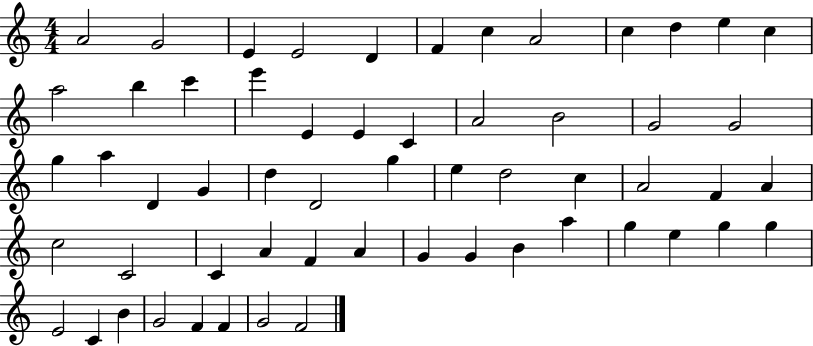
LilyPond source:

{
  \clef treble
  \numericTimeSignature
  \time 4/4
  \key c \major
  a'2 g'2 | e'4 e'2 d'4 | f'4 c''4 a'2 | c''4 d''4 e''4 c''4 | \break a''2 b''4 c'''4 | e'''4 e'4 e'4 c'4 | a'2 b'2 | g'2 g'2 | \break g''4 a''4 d'4 g'4 | d''4 d'2 g''4 | e''4 d''2 c''4 | a'2 f'4 a'4 | \break c''2 c'2 | c'4 a'4 f'4 a'4 | g'4 g'4 b'4 a''4 | g''4 e''4 g''4 g''4 | \break e'2 c'4 b'4 | g'2 f'4 f'4 | g'2 f'2 | \bar "|."
}